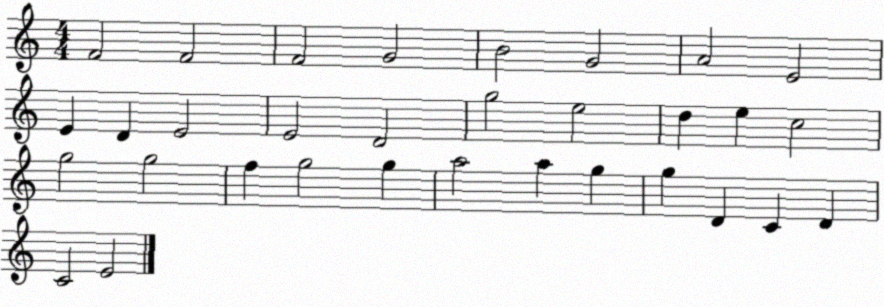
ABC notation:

X:1
T:
M:4/4
L:1/8
K:C
F4 F4 | F4 G4 | B4 G4 | A4 E4 |
E2 D2 E4 | E4 D4 | g4 e4 | d2 e2 c4 |
g4 g4 | f2 g4 g2 | a4 a2 g2 | g2 D2 C2 D2 |
C4 E4 |]